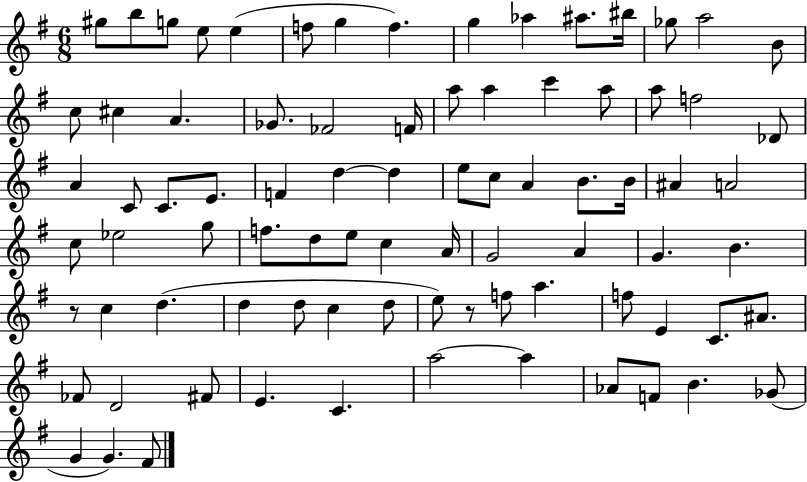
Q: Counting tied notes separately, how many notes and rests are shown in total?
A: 83